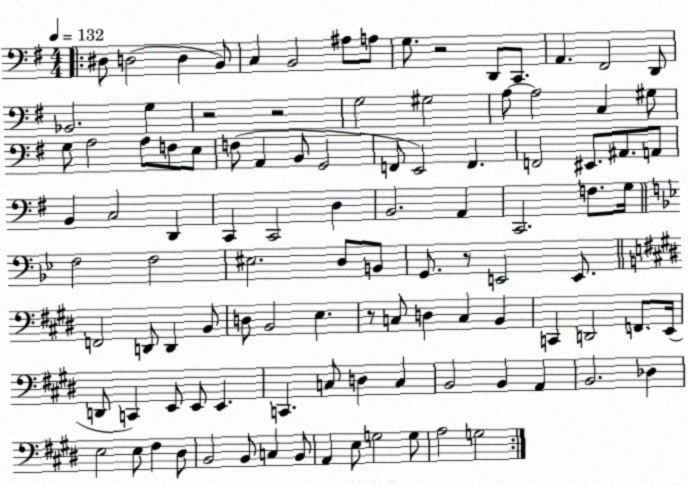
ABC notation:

X:1
T:
M:4/4
L:1/8
Q:1/4=132
K:G clef=bass
|: ^D, (=D,4 =D,2 B,,) | C,2 B,,4 ^A, =A, | G,3/2 z4 D,, C,,3/2 | A,,3 F,,4 D,, |
_B,,6 G,2 | z4 z4 | G,4 ^G,4 | A,- A,4 C,2 ^G, |
G, A,4 A, =F, E, | (=F, A,,2 B,, G,,4 | =F,, E,,4) =F,,3 | =F,,4 ^E,,3/2 ^A,,3/2 =A,, |
B,,2 C,4 D,,2 | C,,2 C,,4 D,2 | B,,6 A,,2 | C,,6 =F,3/2 G,/2 ||
K:Bb clef=bass
F,4 F,4 | ^E,6 D, =B,, | G,,3/2 z =E,,4 =E,,3/2 ||
K:E clef=bass
=F,,4 =D,, =D,,2 B,, | =D, B,,4 E,3 | z =C, =D,2 =C,2 B,,2 | =C,,2 =D,,4 =F,,3/2 (E,,/2 |
=D,, =C,,2) E,, E,, E,,3 | =C,,3 =C, =D,2 =C,2 | B,,4 B,,2 A,,2 | B,,6 _D,2 |
E,4 E, F,2 D, | B,,4 B,, =C,2 B,, | A,,2 E, =G,4 =G, | A,4 =G,4 :|